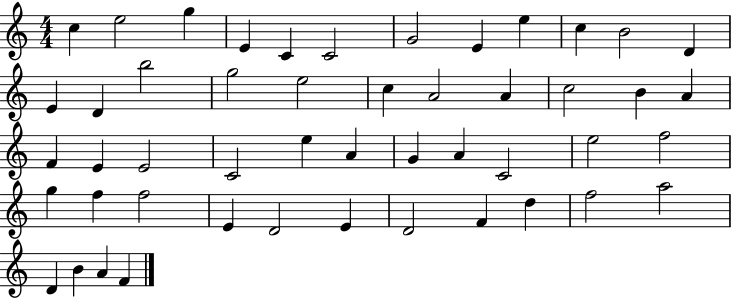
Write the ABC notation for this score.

X:1
T:
M:4/4
L:1/8
K:C
c2 e4 g2 | E2 C2 C4 | G4 E2 e2 | c2 B4 D2 |
E2 D2 b4 | g4 e4 | c2 A4 A2 | c4 B2 A2 |
F2 E2 E4 | C4 e2 A2 | G2 A2 C4 | e4 f4 |
g2 f2 f4 | E2 D4 E2 | D4 F2 d2 | f4 a4 |
D2 B2 A2 F2 |]